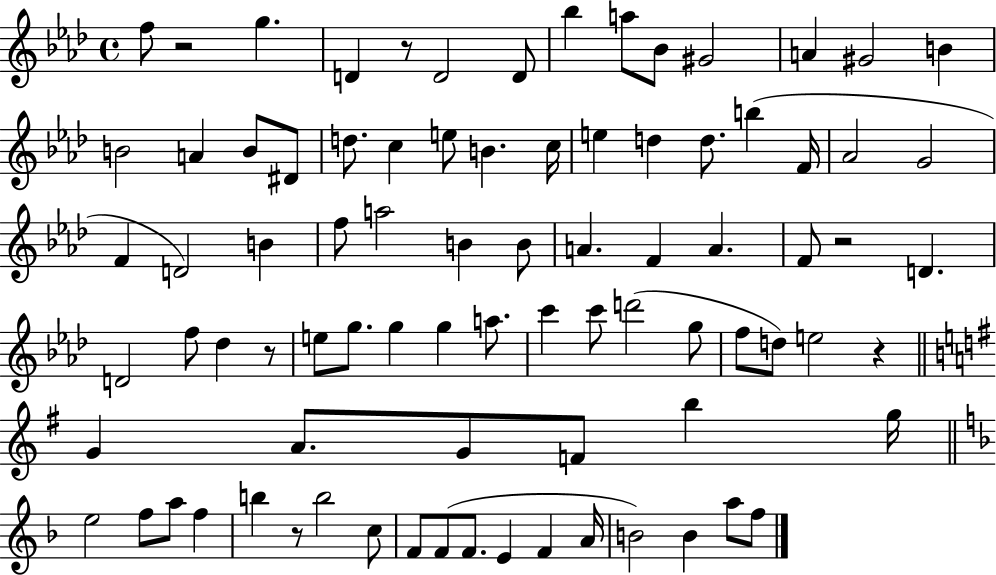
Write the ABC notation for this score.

X:1
T:
M:C
L:1/8
K:Ab
f z4 g3 | =D2 z =D4 =D | b2 =a B ^G4 | =A2 ^G4 =B2 |
=B4 =A2 =B ^D | =d3/2 c2 =e =B3 c/2 | =e2 =d2 =d3/2 (=b2 F/2 | A4 G4 |
F2 =D4) =B2 | f =a4 =B2 =B | =A3 F2 =A3 | F z4 =D3 |
=D4 f _d2 z | =e g3/2 g2 g2 =a3/2 | c'2 c' (=d'4 g | f =d) =e4 z2 ||
K:Em
G2 A3/2 G =F b2 g/2 ||
K:F
e4 f a f2 | =b2 z =b4 c | F (F F3/2 E2 F2 A/2 | =B4) =B2 a f |]